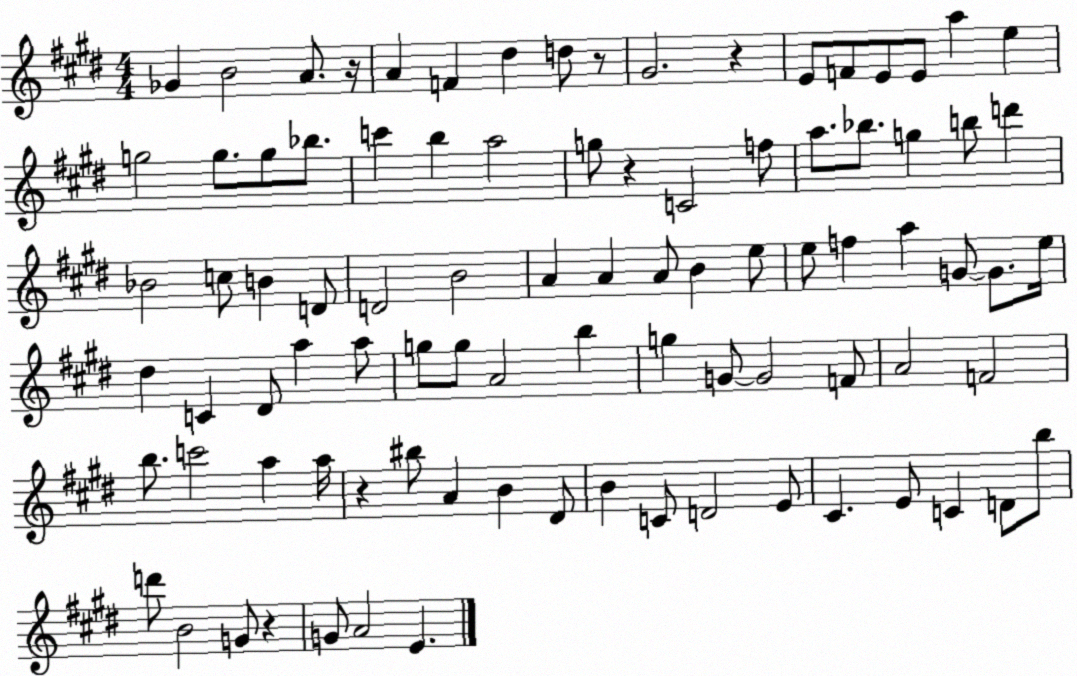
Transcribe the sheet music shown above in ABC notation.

X:1
T:
M:4/4
L:1/8
K:E
_G2 B4 A3/2 z/2 | A2 =F2 d2 =d z | G6 z2 | E =F E E a2 e2 |
=g4 =g3/2 =g _b3/2 | =c'2 b2 a4 | =g z2 =C4 =f | a3/2 _b3/2 =g2 =b =d'2 |
_B4 =c =B2 =D | =D4 B4 | A2 A2 A B2 e | e =f2 a2 =G- =G3/2 e/2 |
d2 =C2 D a2 a | =g =g A4 b2 | =g2 =G- =G4 =F | A4 =F4 |
b3/2 =c'4 a2 a/2 | z2 ^b A2 =B2 D | B2 =C =D4 E | C3 E =C2 =D b |
=d' B4 =G z2 | =G A4 E3 |]